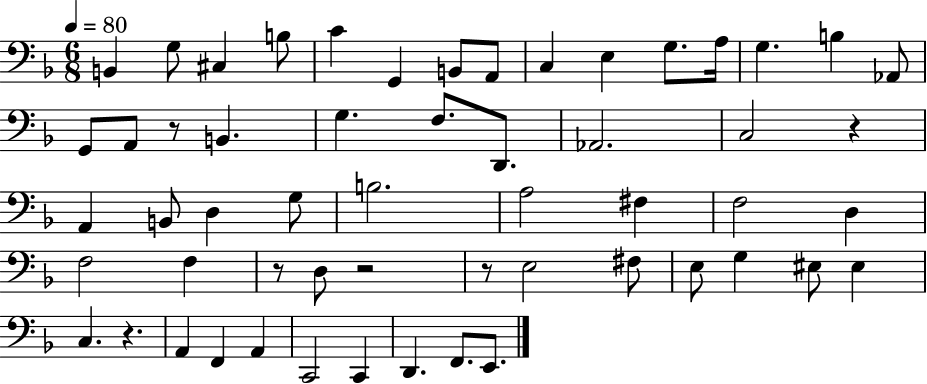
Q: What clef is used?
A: bass